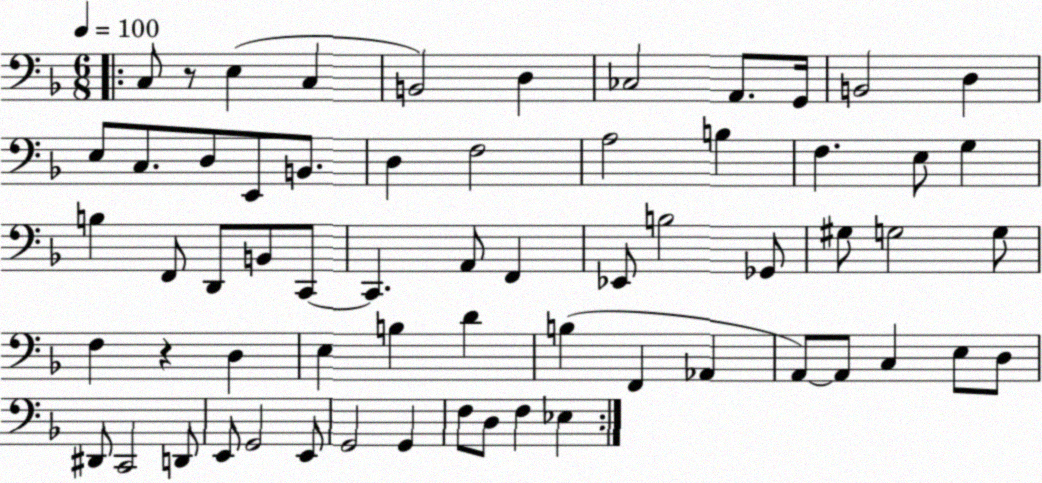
X:1
T:
M:6/8
L:1/8
Q:1/4=100
K:F clef=bass
|: C, z (E,2 C,2 | =B,,4) D,2 | _C,4 A,,3/2 G,,/2 | =B,,4 D,2 |
E, C,3/2 D, E,, =B,,3/2 | D,2 F,4 | A,4 =B,2 | F,3 E, G,2 |
=B,2 F,, D,, =B,, C,,- | C,,3 A,, F,,2 | _E,, =B,4 _G,, | ^G, =G,4 =G, |
F,2 z2 D,2 | E,2 =B,2 D2 | (=B,2 F,,2 _A,,2 | A,,-) A,, C,2 E, D, |
^D,, C,,4 =D,, | E,, G,,4 E,, | G,,4 G,,2 | F, D, F,2 _E,2 :|